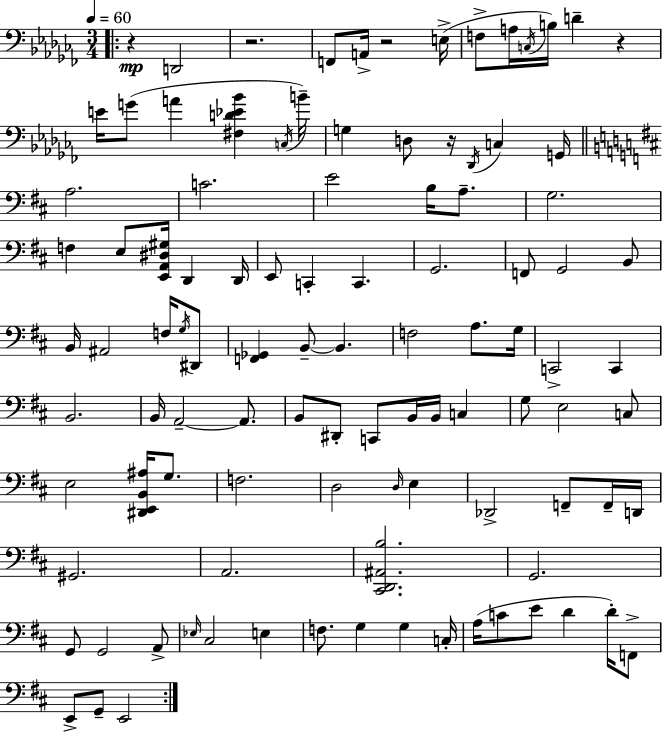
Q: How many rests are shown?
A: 5